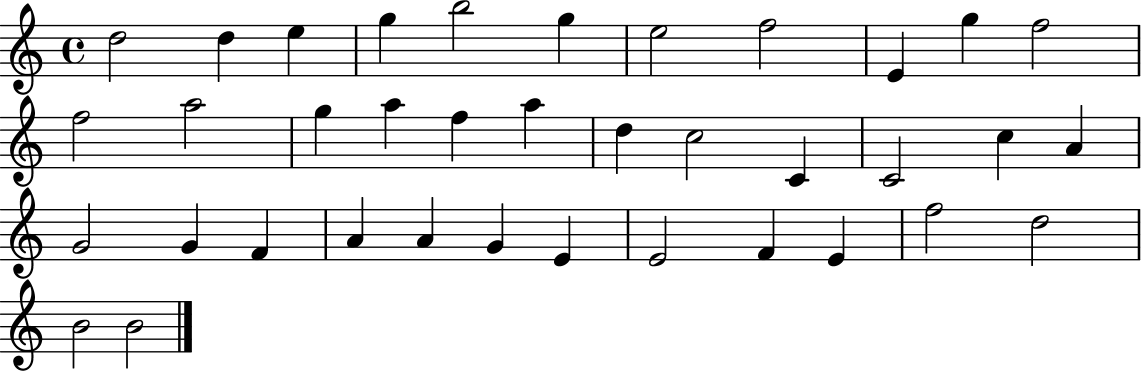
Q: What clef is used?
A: treble